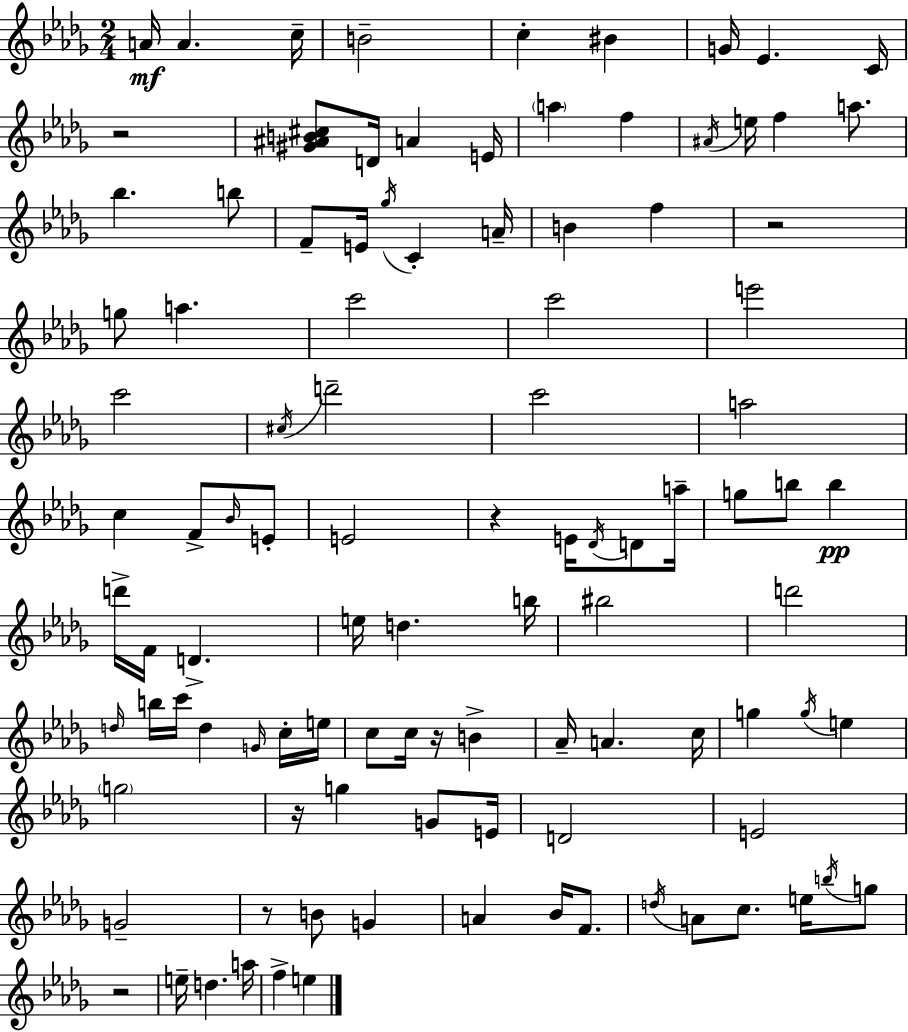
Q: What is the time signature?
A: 2/4